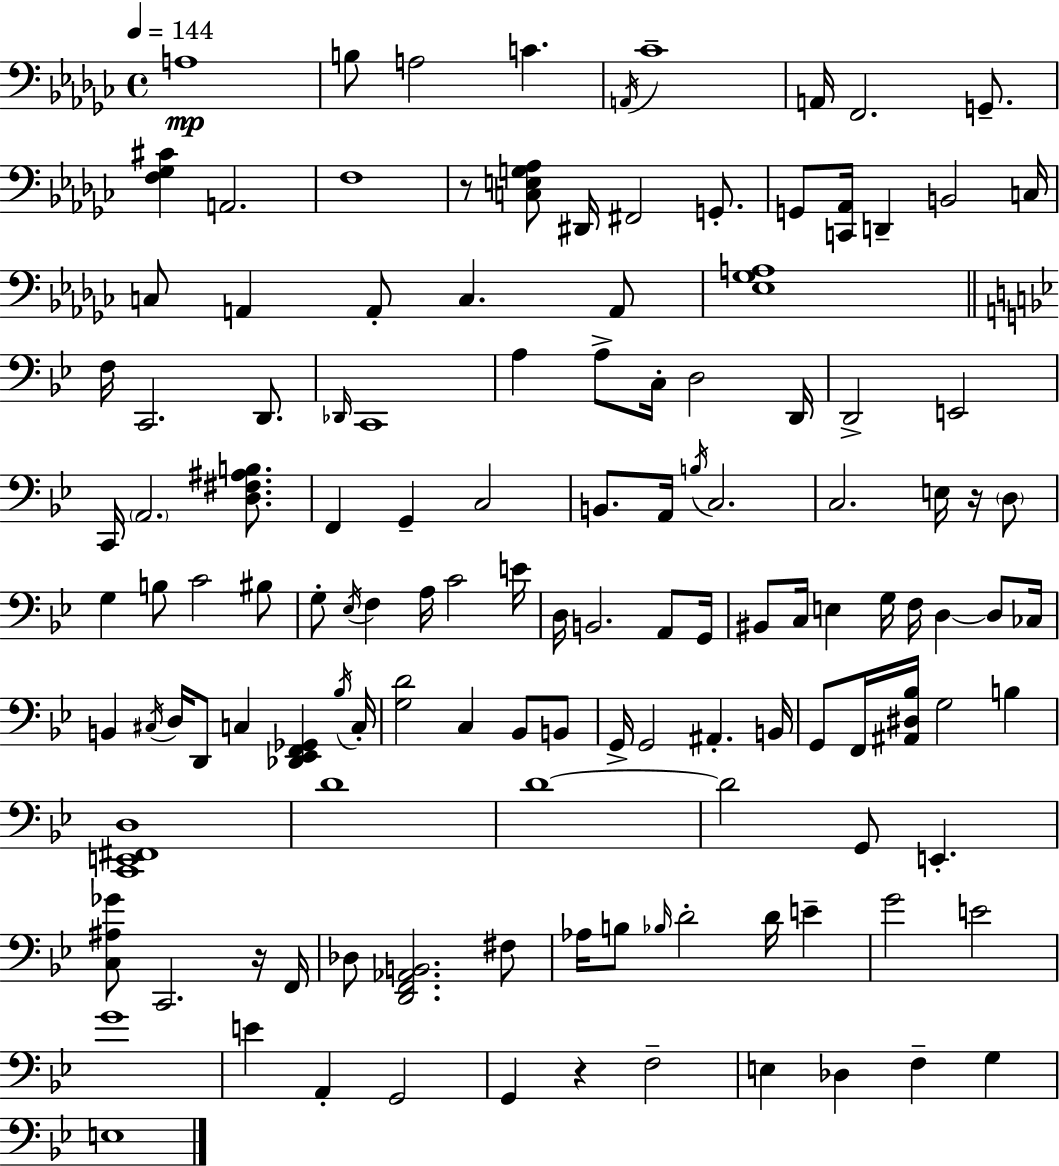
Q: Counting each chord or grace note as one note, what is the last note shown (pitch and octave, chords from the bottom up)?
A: E3